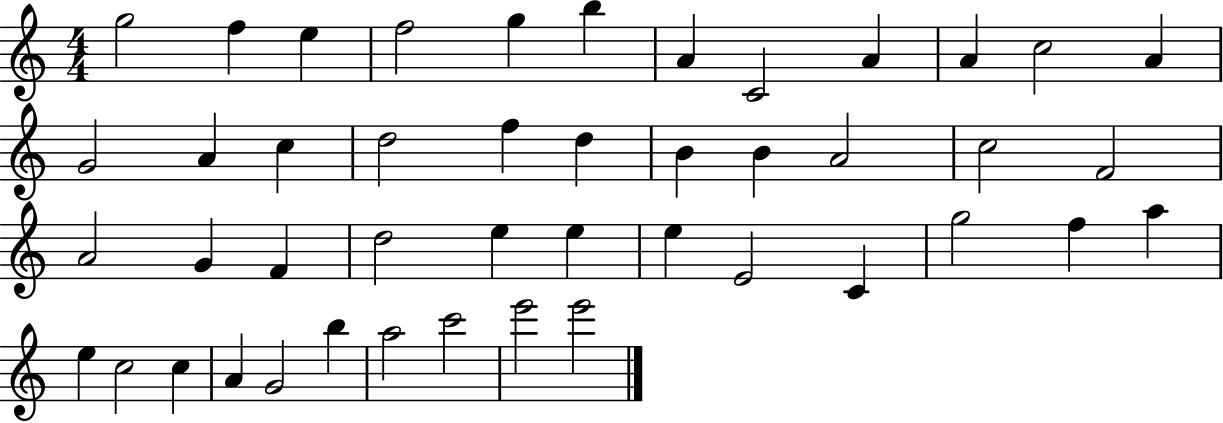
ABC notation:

X:1
T:
M:4/4
L:1/8
K:C
g4 f2 e2 | f4 g2 b2 | A2 C4 A2 | A2 c4 A2 |
G4 A2 c2 | d4 f2 d2 | B2 B2 A4 | c4 F4 |
A4 G2 F2 | d4 e2 e2 | e2 E4 C2 | g4 f2 a2 |
e2 c4 c2 | A2 G4 b2 | a4 c'4 | e'4 e'4 |]